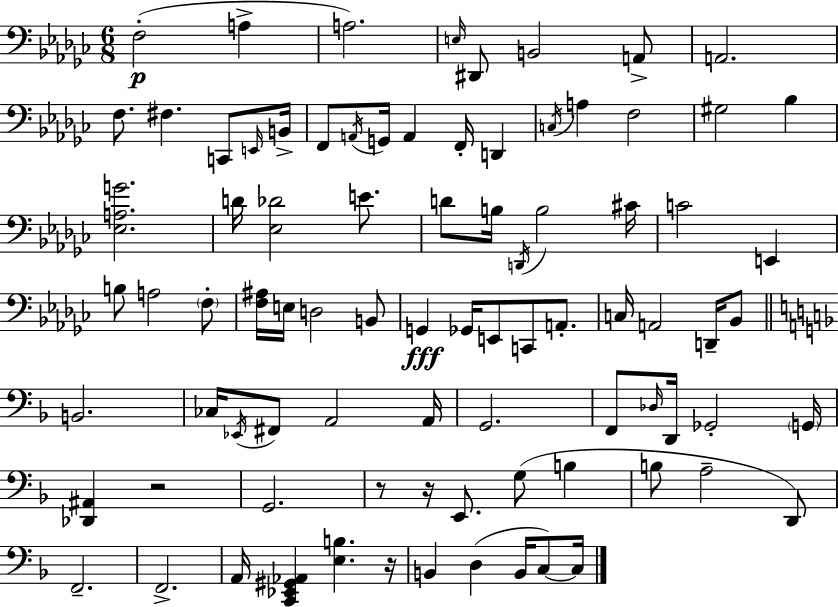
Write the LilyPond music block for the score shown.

{
  \clef bass
  \numericTimeSignature
  \time 6/8
  \key ees \minor
  f2-.(\p a4-> | a2.) | \grace { e16 } dis,8 b,2 a,8-> | a,2. | \break f8. fis4. c,8 \grace { e,16 } b,16-> | f,8 \acciaccatura { a,16 } g,16 a,4 f,16-. d,4 | \acciaccatura { c16 } a4 f2 | gis2 bes4 | \break <ees a g'>2. | d'16 <ees des'>2 e'8. | d'8 b16 \acciaccatura { d,16 } b2 cis'16 | c'2 e,4 | \break b8 a2 \parenthesize f8-. | <f ais>16 e16 d2 b,8 | g,4\fff ges,16 e,8 c,8 a,8.-. | c16 a,2 d,16-- bes,8 | \break \bar "||" \break \key f \major b,2. | ces16 \acciaccatura { ees,16 } fis,8 a,2 a,16 | g,2. | f,8 \grace { des16 } d,16 ges,2-. \parenthesize g,16 | \break <des, ais,>4 r2 | g,2. | r8 r16 e,8. g8( b4 | b8 a2-- d,8) | \break f,2.-- | f,2.-> | a,16 <c, ees, gis, aes,>4 <e b>4. r16 | b,4 d4( b,16 c8~) c16 | \break \bar "|."
}